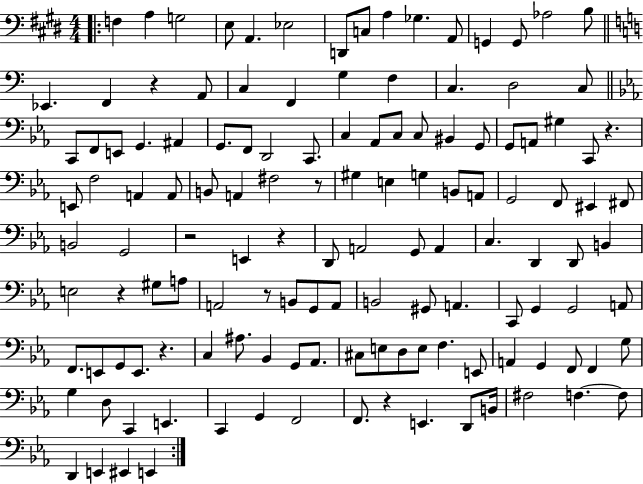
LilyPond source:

{
  \clef bass
  \numericTimeSignature
  \time 4/4
  \key e \major
  \repeat volta 2 { \bar ".|:" f4 a4 g2 | e8 a,4. ees2 | d,8 c8 a4 ges4. a,8 | g,4 g,8 aes2 b8 | \break \bar "||" \break \key c \major ees,4. f,4 r4 a,8 | c4 f,4 g4 f4 | c4. d2 c8 | \bar "||" \break \key ees \major c,8 f,8 e,8 g,4. ais,4 | g,8. f,8 d,2 c,8. | c4 aes,8 c8 c8 bis,4 g,8 | g,8 a,8 gis4 c,8 r4. | \break e,8 f2 a,4 a,8 | b,8 a,4 fis2 r8 | gis4 e4 g4 b,8 a,8 | g,2 f,8 eis,4 fis,8 | \break b,2 g,2 | r2 e,4 r4 | d,8 a,2 g,8 a,4 | c4. d,4 d,8 b,4 | \break e2 r4 gis8 a8 | a,2 r8 b,8 g,8 a,8 | b,2 gis,8 a,4. | c,8 g,4 g,2 a,8 | \break f,8. e,8 g,8 e,8. r4. | c4 ais8. bes,4 g,8 aes,8. | cis8 e8 d8 e8 f4. e,8 | a,4 g,4 f,8 f,4 g8 | \break g4 d8 c,4 e,4. | c,4 g,4 f,2 | f,8. r4 e,4. d,8 b,16 | fis2 f4.~ f8 | \break d,4 e,4 eis,4 e,4 | }
}